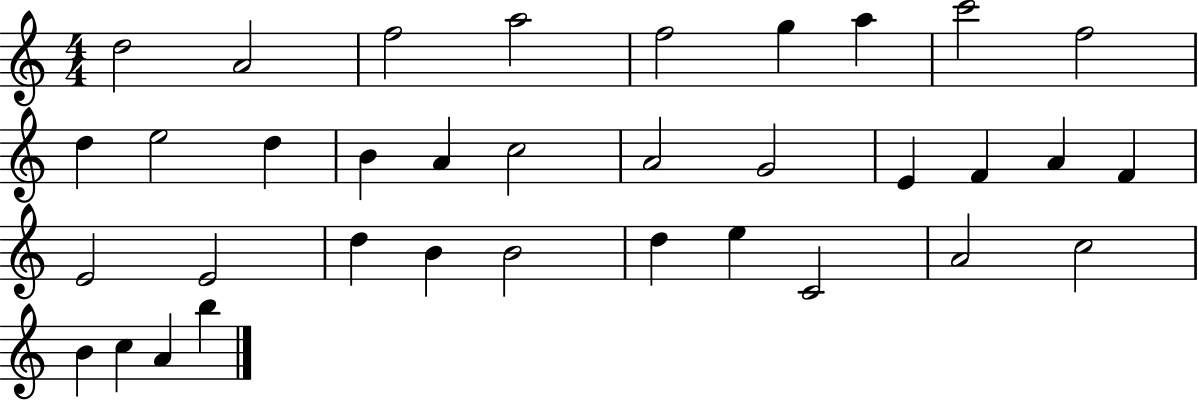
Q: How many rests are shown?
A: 0